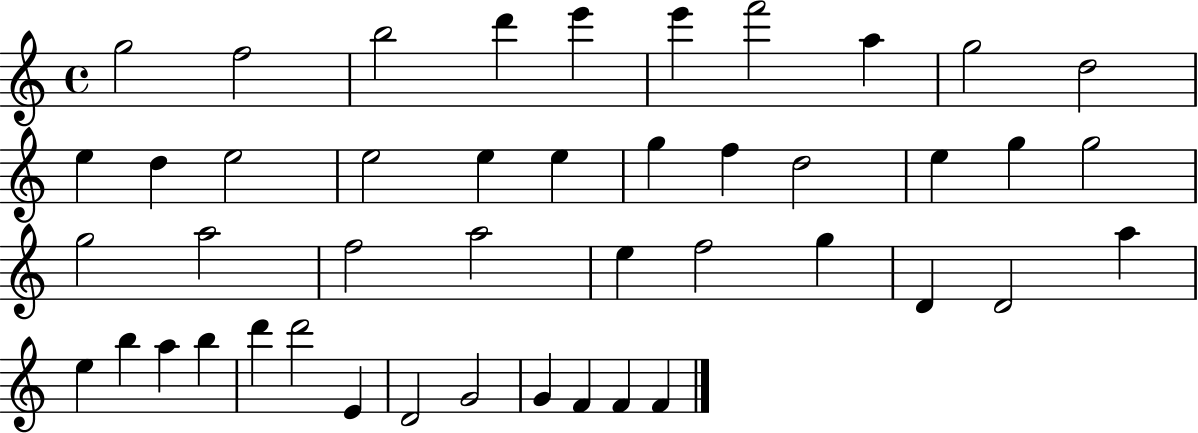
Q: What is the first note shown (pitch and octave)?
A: G5